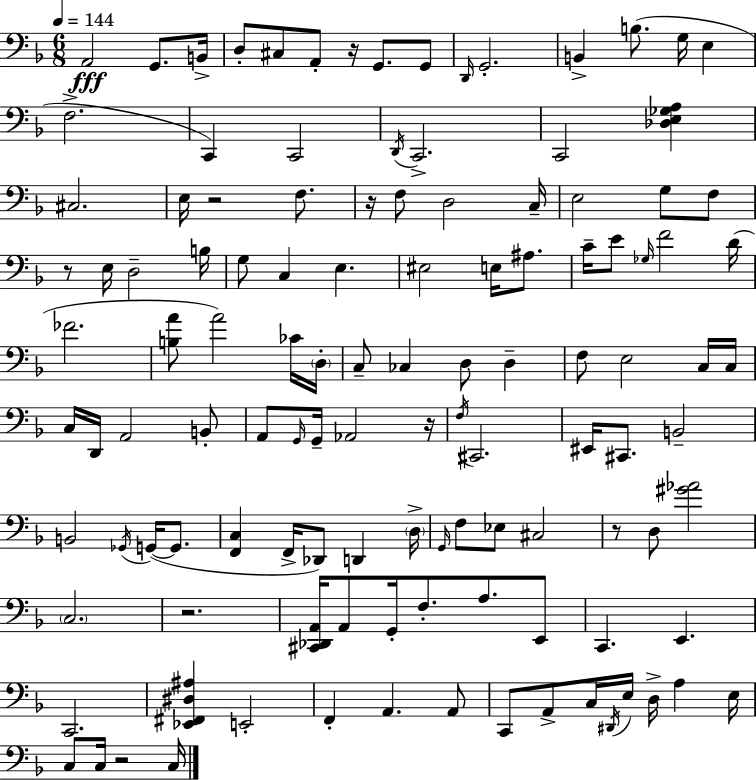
A2/h G2/e. B2/s D3/e C#3/e A2/e R/s G2/e. G2/e {D2/s} G2/h. B2/q B3/e. G3/s E3/q F3/h. C2/q C2/h {D2/s} C2/h. C2/h [Db3,E3,Gb3,A3]/q C#3/h. E3/s R/h F3/e. R/s F3/e D3/h C3/s E3/h G3/e F3/e R/e E3/s D3/h B3/s G3/e C3/q E3/q. E#3/h E3/s A#3/e. C4/s E4/e {Gb3/s} F4/h D4/s Fb4/h. [B3,A4]/e A4/h Cb4/s D3/s C3/e Cb3/q D3/e D3/q F3/e E3/h C3/s C3/s C3/s D2/s A2/h B2/e A2/e {G2/s} G2/s Ab2/h R/s {F3/s} C#2/h. E#2/s C#2/e. B2/h B2/h {Gb2/s} G2/s G2/e. [F2,C3]/q F2/s Db2/e D2/q D3/s {G2/s} F3/e Eb3/e C#3/h R/e D3/e [G#4,Ab4]/h C3/h. R/h. [C#2,Db2,A2]/s A2/e G2/s F3/e. A3/e. E2/e C2/q. E2/q. C2/h. [Eb2,F#2,D#3,A#3]/q E2/h F2/q A2/q. A2/e C2/e A2/e C3/s {D#2/s} E3/s D3/s A3/q E3/s C3/e C3/s R/h C3/s